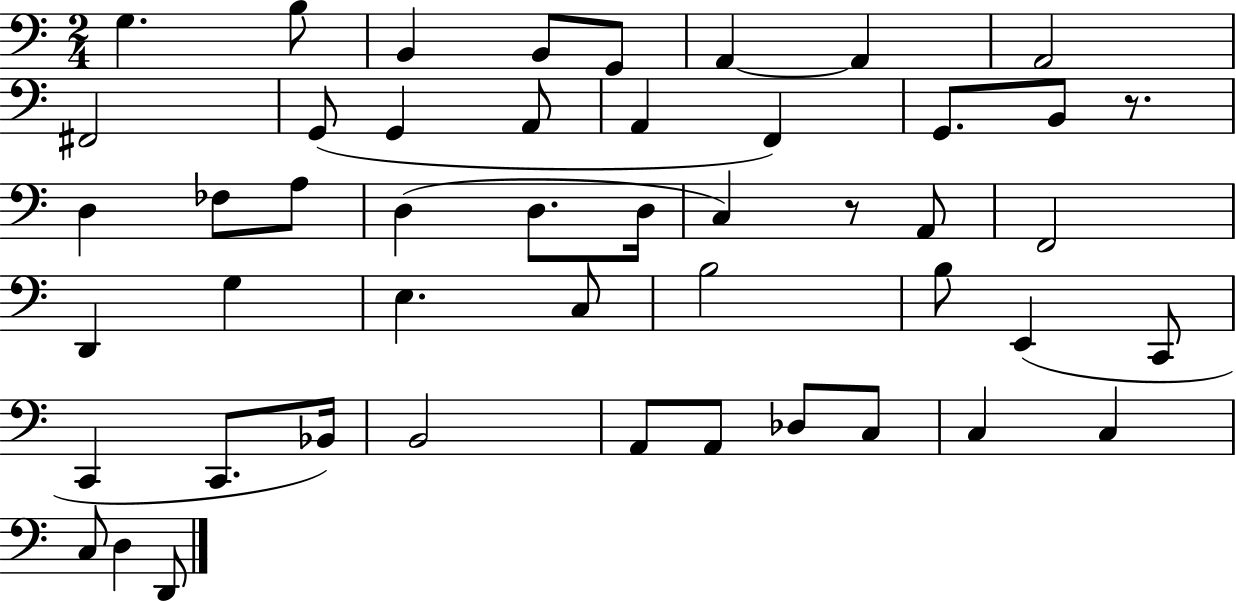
{
  \clef bass
  \numericTimeSignature
  \time 2/4
  \key c \major
  g4. b8 | b,4 b,8 g,8 | a,4~ a,4 | a,2 | \break fis,2 | g,8( g,4 a,8 | a,4 f,4) | g,8. b,8 r8. | \break d4 fes8 a8 | d4( d8. d16 | c4) r8 a,8 | f,2 | \break d,4 g4 | e4. c8 | b2 | b8 e,4( c,8 | \break c,4 c,8. bes,16) | b,2 | a,8 a,8 des8 c8 | c4 c4 | \break c8 d4 d,8 | \bar "|."
}